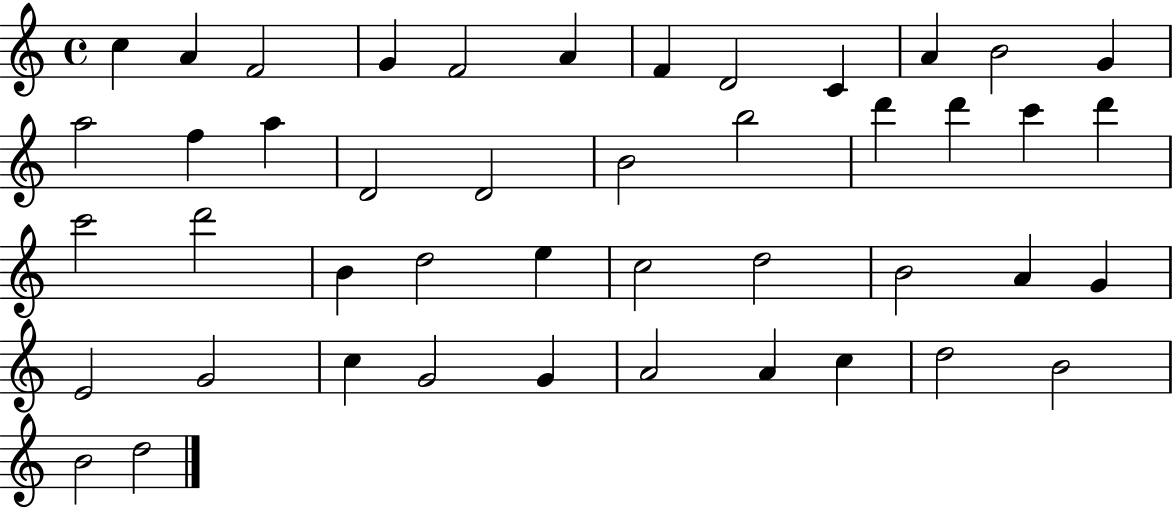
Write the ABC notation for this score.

X:1
T:
M:C
L:1/8
K:C
c2 A2 F4 | G2 F4 A2 | F2 D4 C2 | A2 B4 G2 |
a4 f2 a2 | D4 D4 | B4 b4 | d'2 d'2 c'2 d'2 |
c'4 d'4 | B2 d4 e2 | c4 d4 | B4 A2 G2 |
E4 G4 | c2 G4 G2 | A4 A2 c2 | d4 B4 |
B4 d4 |]